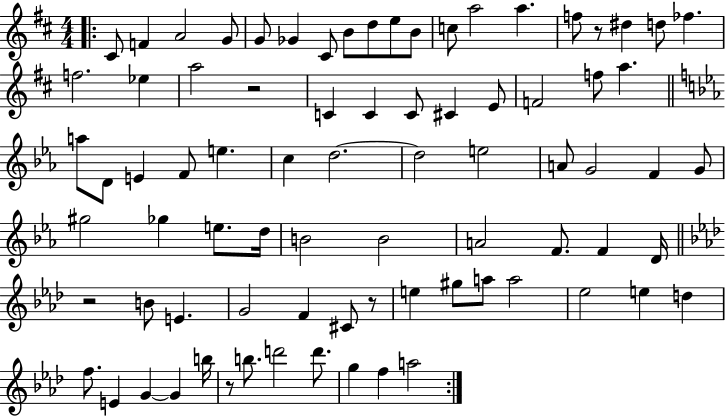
C#4/e F4/q A4/h G4/e G4/e Gb4/q C#4/e B4/e D5/e E5/e B4/e C5/e A5/h A5/q. F5/e R/e D#5/q D5/e Fb5/q. F5/h. Eb5/q A5/h R/h C4/q C4/q C4/e C#4/q E4/e F4/h F5/e A5/q. A5/e D4/e E4/q F4/e E5/q. C5/q D5/h. D5/h E5/h A4/e G4/h F4/q G4/e G#5/h Gb5/q E5/e. D5/s B4/h B4/h A4/h F4/e. F4/q D4/s R/h B4/e E4/q. G4/h F4/q C#4/e R/e E5/q G#5/e A5/e A5/h Eb5/h E5/q D5/q F5/e. E4/q G4/q G4/q B5/s R/e B5/e. D6/h D6/e. G5/q F5/q A5/h